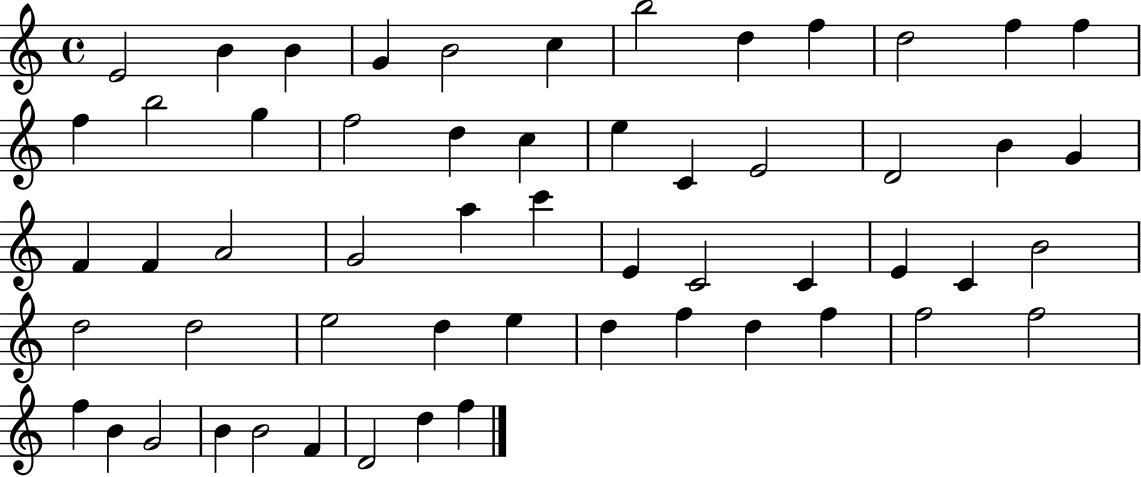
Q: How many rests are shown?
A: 0